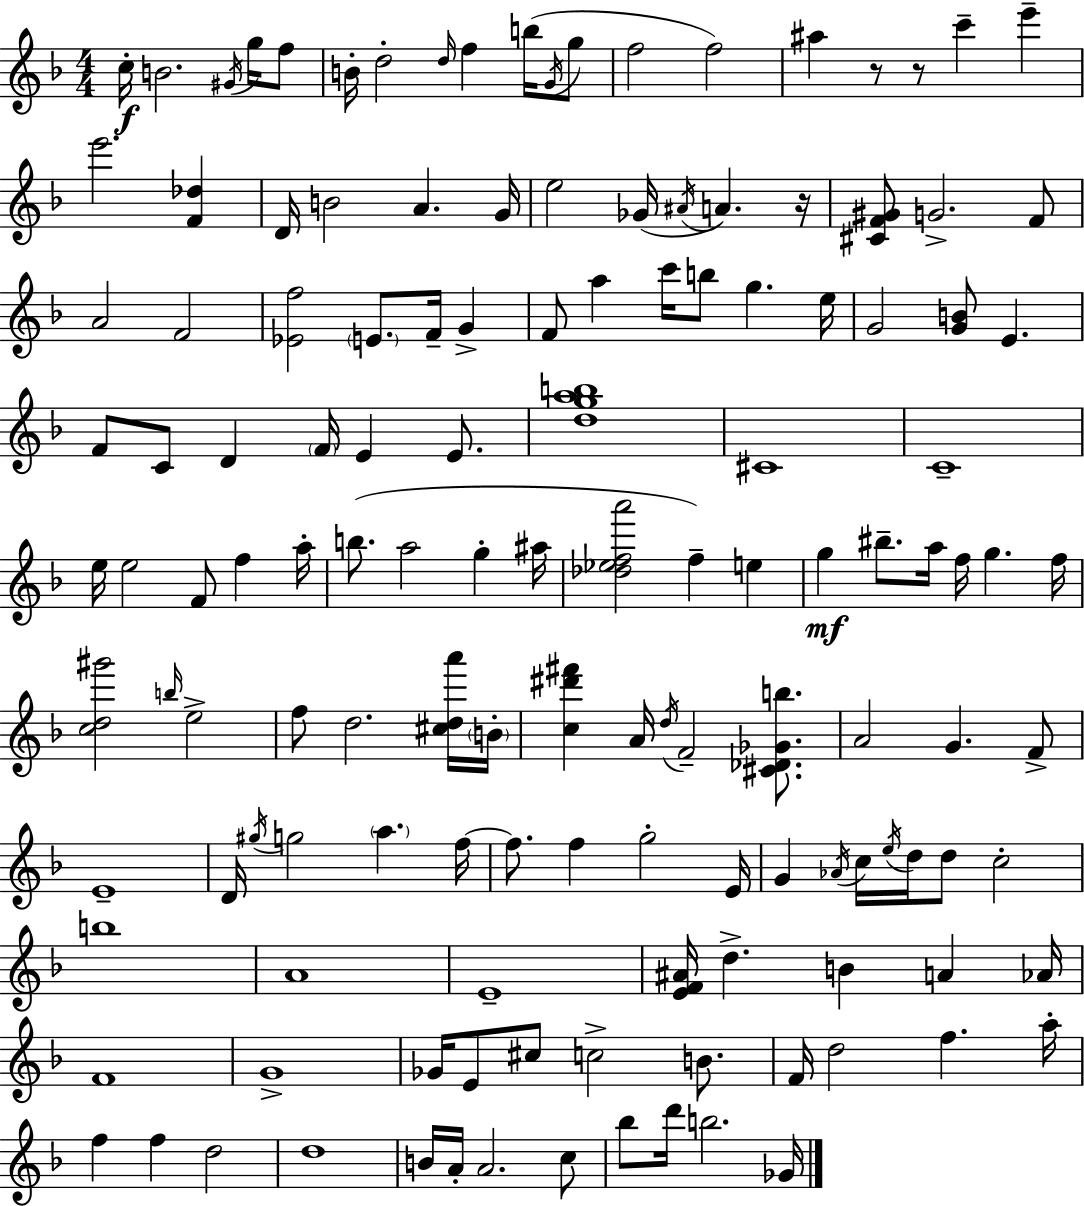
X:1
T:
M:4/4
L:1/8
K:F
!f!.c/2 =B6 {/^G/2} =g/2 f | .=B/2 .d4 {d/2} f2 (=b/2 {/G/2} g | f4 f4) | ^a2 z z !tenuto!c'2 !tenuto!e'2 |
e'6 [F_d]2 | D/2 =B4 A3 G/2 | e4 (_G/2 {/^A/2} =A3) z/2 | [^CF^G] !accent!=G6 F |
A4 F4 | [_Ef]4 =E3/2 !tenuto!F/2 !accent!G2 | F a2 c'/2 =b g3 e/2 | G4 [G=B] E3 |
F C D2 F/2 E2 E3/2 | [dga=b]8 | ^C8 | !tenuto!C8 |
e/2 e4 F f2 .a/2 | (=b3/2 a4 .g2 ^a/2 | [_d_efa']4 !tenuto!f2) =e2 | !mf!g2 !tenuto!^b3/2 a/2 f/2 g3 f/2 |
[cd^g']4 {=b/2} !accent!e4 | f d6 [^cda']/2 .=B/2 | [c^d'^f']2 A/2 {/=d/2} !tenuto!=F4 [^C_D_G=b]3/2 | A4 G3 !accent!F |
!tenuto!E8 | D/2 {/^g/2} =g4 a3 f/2- | f3/2 f2 .g4 E/2 | G2 {/_A/2} c/2 {/e/2} d/2 d .c4 |
=b8 | A8 | !tenuto!E8 | [EF^A]/2 !accent!d3 =B2 =A2 _A/2 |
F8 | !accent!G8 | _G/2 E ^c !accent!=c4 =B3/2 | F/2 d4 f3 .a/2 |
f2 f2 d4 | d8 | =B/2 .A/2 A6 c | b d'/2 =b6 _G/2 |]